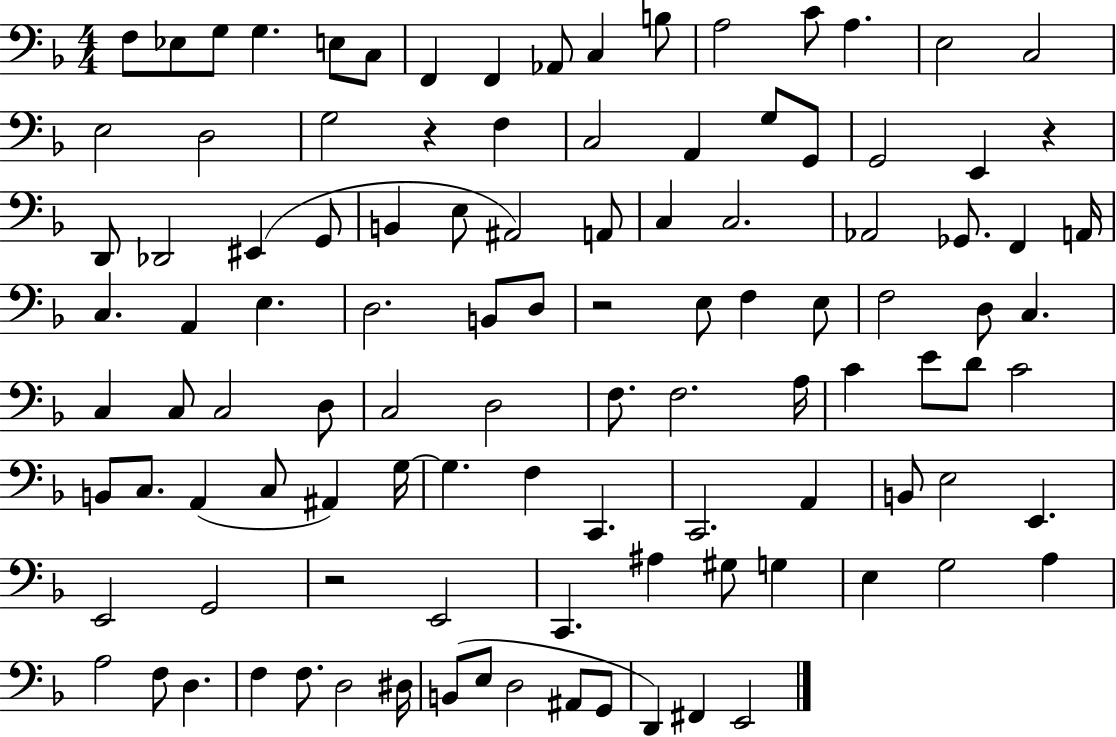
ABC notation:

X:1
T:
M:4/4
L:1/8
K:F clef=bass
F, _E, G, G,3 =E, C, | F,,2 F,,2 _A,, C,2 =B, | A,4 C A,3 | E,4 C,4 |
E,4 D,4 | G,4 z2 F,2 | C,4 A,,2 G, G,, | G,,4 E,,2 z2 |
D,, _D,,4 (^E,,2 G,, | =B,,2 E, ^A,,4) =A,, | C,2 C,6 | _A,,4 _G,,3/2 F,,2 =A,,/2 |
C,3 A,,2 E,3 | D,6 =B,, D, | z4 E, F,2 E, | F,4 D, C,3 |
C,2 C, C,4 D, | C,4 D,4 | F,3/2 F,6 A,/2 | C2 E D C4 |
=B,, C,3/2 (A,,2 C, ^A,,2) G,/2- | G,3 F,2 C,,3 | C,,6 A,,2 | =B,, E,4 E,,3 |
E,,4 G,,4 | z4 E,,4 | C,,3 ^A,2 ^G, =G,2 | E,2 G,4 A,2 |
A,4 F, D,3 | F,2 F,3/2 D,4 ^D,/2 | (=B,, E, D,4 ^A,, G,, | D,,2) ^F,,2 E,,4 |]